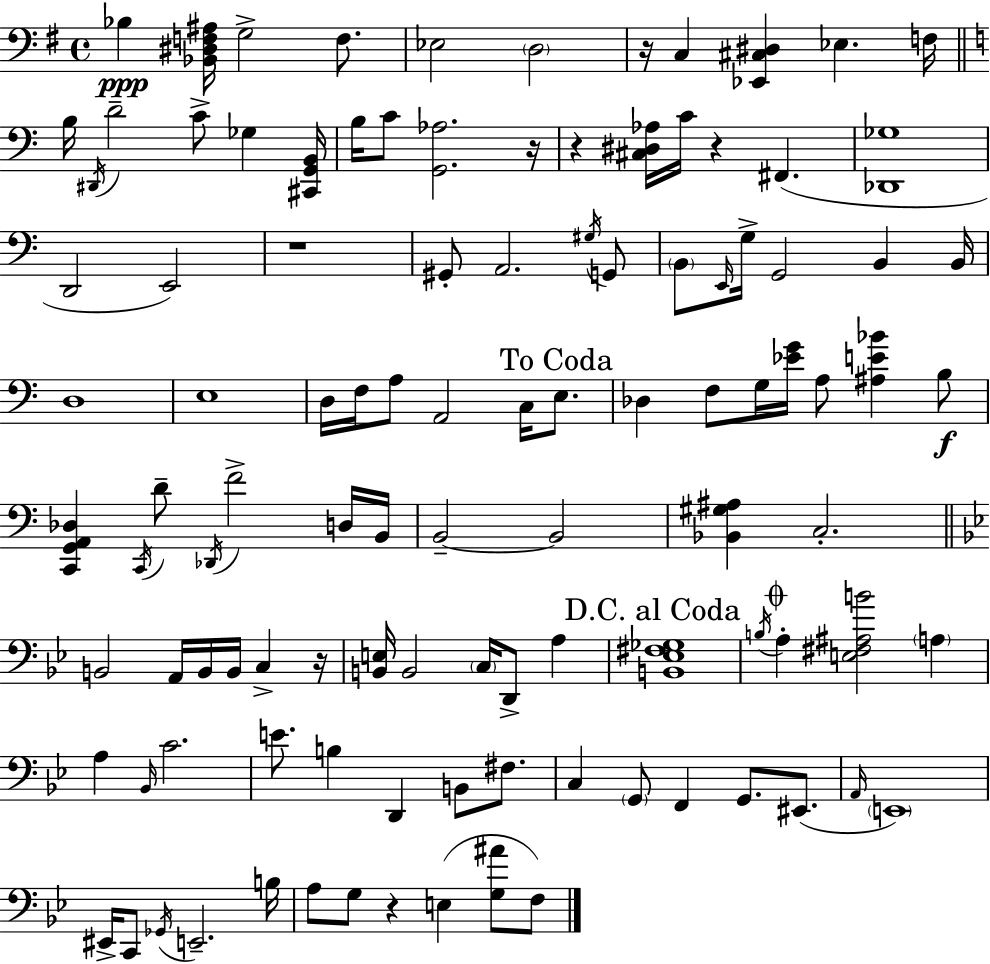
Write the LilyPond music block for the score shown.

{
  \clef bass
  \time 4/4
  \defaultTimeSignature
  \key g \major
  bes4\ppp <bes, dis f ais>16 g2-> f8. | ees2 \parenthesize d2 | r16 c4 <ees, cis dis>4 ees4. f16 | \bar "||" \break \key a \minor b16 \acciaccatura { dis,16 } d'2-- c'8-> ges4 <cis, g, b,>16 | b16 c'8 <g, aes>2. r16 | r4 <cis dis aes>16 c'16 r4 fis,4.( | <des, ges>1 | \break d,2 e,2) | r1 | gis,8-. a,2. \acciaccatura { gis16 } g,8 | \parenthesize b,8 \grace { e,16 } g16-> g,2 b,4 b,16 | \break d1 | e1 | d16 f16 a8 a,2 c16 e8. | \once \override Score.RehearsalMark.break-visibility = #begin-of-line-invisible \once \override Score.RehearsalMark.self-alignment-X = #RIGHT \mark "To Coda" des4 f8 g16 <ees' g'>16 a8 <ais e' bes'>4 b8\f | \break <c, g, a, des>4 \acciaccatura { c,16 } d'8-- \acciaccatura { des,16 } f'2-> d16 b,16 | b,2--~ b,2 | <bes, gis ais>4 c2.-. | \bar "||" \break \key bes \major b,2 a,16 b,16 b,16 c4-> r16 | <b, e>16 b,2 \parenthesize c16 d,8-> a4 | <b, ees fis ges>1 | \once \override Score.RehearsalMark.break-visibility = #begin-of-line-invisible \once \override Score.RehearsalMark.self-alignment-X = #RIGHT \mark "D.C. al Coda" \acciaccatura { b16 } <>^\markup { \musicglyph "scripts.coda" } a4-. <e fis ais b'>2 \parenthesize a4 | \break a4 \grace { bes,16 } c'2. | e'8. b4 d,4 b,8 fis8. | c4 \parenthesize g,8 f,4 g,8. eis,8.( | \grace { a,16 } \parenthesize e,1) | \break eis,16-> c,8 \acciaccatura { ges,16 } e,2.-- b16 | a8 g8 r4 e4( <g ais'>8 f8) | \bar "|."
}